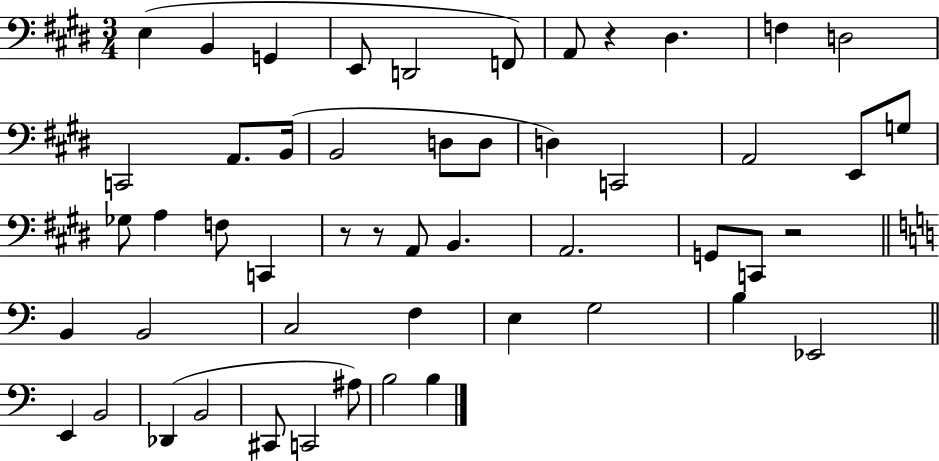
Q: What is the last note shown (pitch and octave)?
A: B3